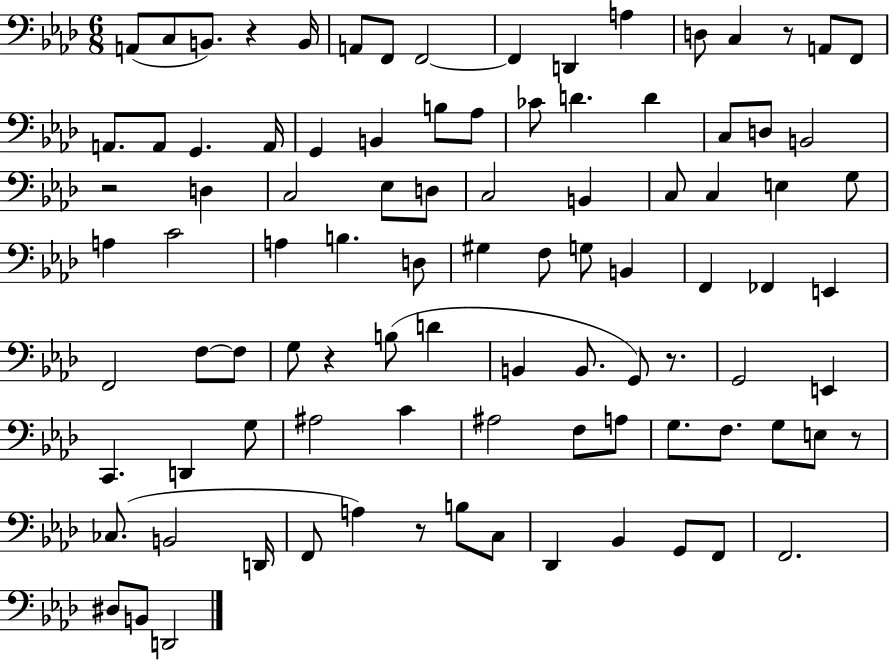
A2/e C3/e B2/e. R/q B2/s A2/e F2/e F2/h F2/q D2/q A3/q D3/e C3/q R/e A2/e F2/e A2/e. A2/e G2/q. A2/s G2/q B2/q B3/e Ab3/e Cb4/e D4/q. D4/q C3/e D3/e B2/h R/h D3/q C3/h Eb3/e D3/e C3/h B2/q C3/e C3/q E3/q G3/e A3/q C4/h A3/q B3/q. D3/e G#3/q F3/e G3/e B2/q F2/q Fb2/q E2/q F2/h F3/e F3/e G3/e R/q B3/e D4/q B2/q B2/e. G2/e R/e. G2/h E2/q C2/q. D2/q G3/e A#3/h C4/q A#3/h F3/e A3/e G3/e. F3/e. G3/e E3/e R/e Cb3/e. B2/h D2/s F2/e A3/q R/e B3/e C3/e Db2/q Bb2/q G2/e F2/e F2/h. D#3/e B2/e D2/h